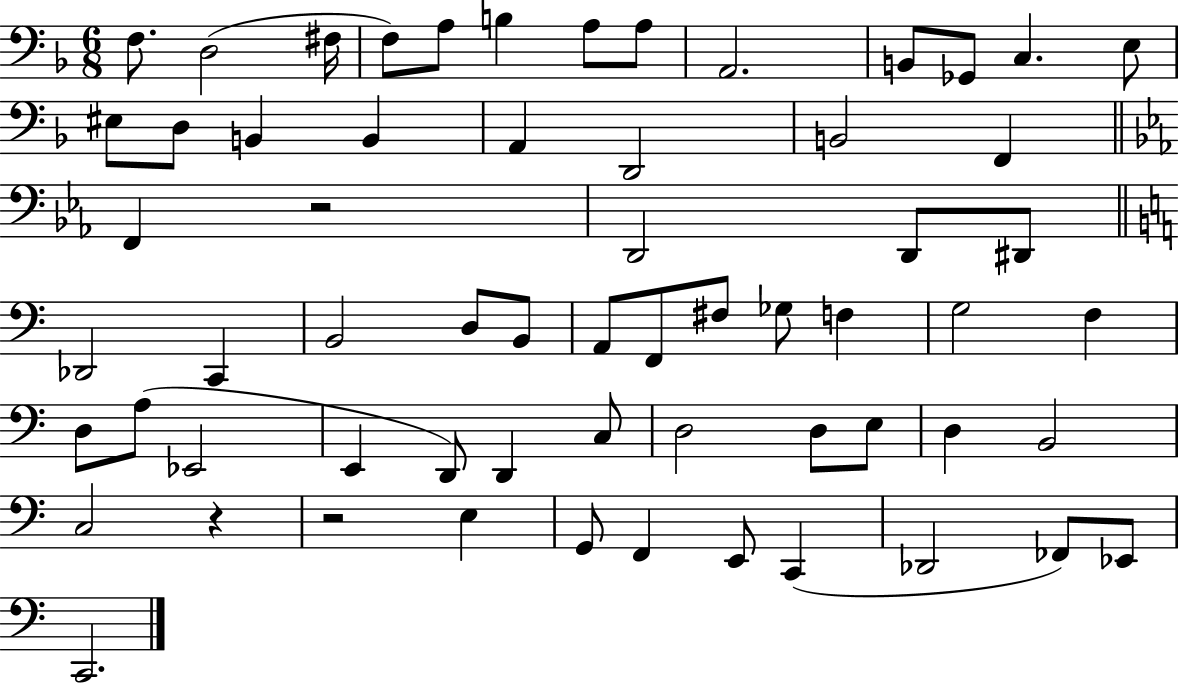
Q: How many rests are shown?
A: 3